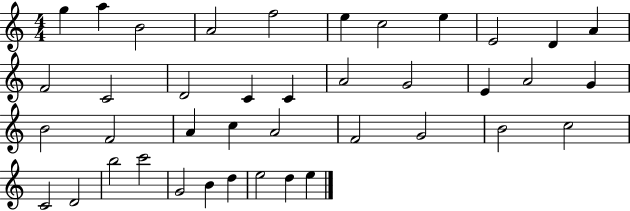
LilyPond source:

{
  \clef treble
  \numericTimeSignature
  \time 4/4
  \key c \major
  g''4 a''4 b'2 | a'2 f''2 | e''4 c''2 e''4 | e'2 d'4 a'4 | \break f'2 c'2 | d'2 c'4 c'4 | a'2 g'2 | e'4 a'2 g'4 | \break b'2 f'2 | a'4 c''4 a'2 | f'2 g'2 | b'2 c''2 | \break c'2 d'2 | b''2 c'''2 | g'2 b'4 d''4 | e''2 d''4 e''4 | \break \bar "|."
}